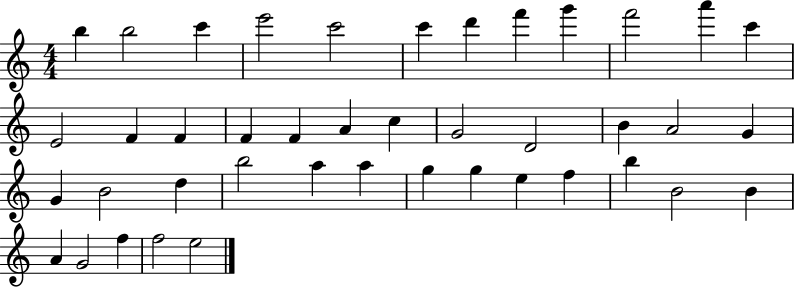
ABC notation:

X:1
T:
M:4/4
L:1/8
K:C
b2 b4 c'2 | e'4 c'4 | c'2 d'2 f'2 g'2 | f'4 a'2 c'2 |
E4 F2 F2 | F2 F2 A2 c2 | G4 D4 | B2 A4 G2 |
G2 B4 d2 | b4 a2 a2 | g2 g2 e2 f2 | b2 B4 B2 |
A2 G4 f2 | f4 e4 |]